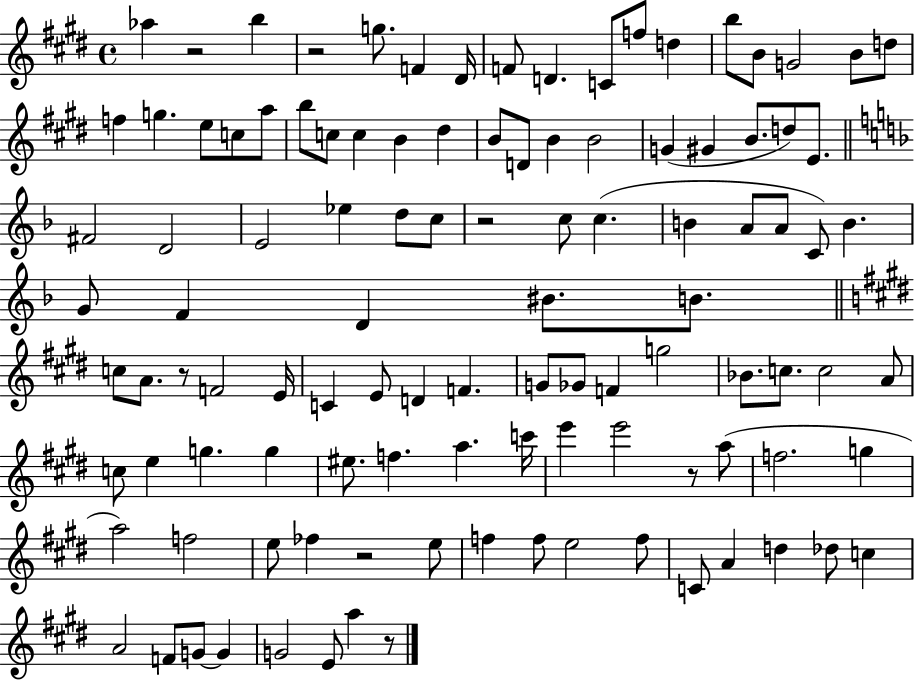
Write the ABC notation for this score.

X:1
T:
M:C
L:1/8
K:E
_a2 z4 b2 | z4 =g3/2 =F2 D/2 | =F =D3 =C =f =d2 | b B =G4 B =d |
=f2 =g3 e =c a | b =c =c2 B2 d2 | B =D B2 B4 | (=G2 ^G2 B3/2 =d) E3/2 ||
K:F
^F4 D4 | E4 _e2 d c | z4 c (c3 | =B2 A A C) =B3 |
G F2 D2 ^B3/2 =B3/2 ||
K:E
=c A3/2 z =F4 E/2 | =C2 E =D2 =F3 | =G _G =F2 =g4 | _B3/2 =c3/2 =c4 A |
=c e2 =g3 =g2 | ^e3/2 =f3 a3 =c'/2 | e'2 e'4 z (a | =f6 =g2 |
a4) =f4 | e _f2 z4 e | =f2 =f e4 =f | =C A2 =d2 _d =c2 |
A4 =F =G- =G2 | =G4 E a2 z |]